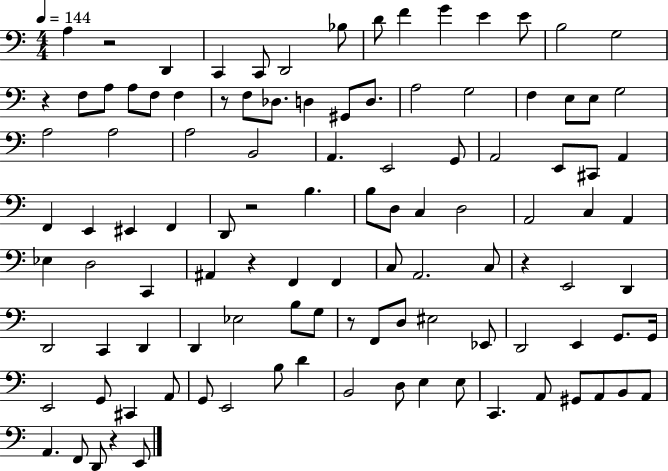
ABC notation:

X:1
T:
M:4/4
L:1/8
Q:1/4=144
K:C clef=bass
A,2 z4 D,,2 | C,,2 C,, D,,4 _B, | D F2 G2 E2 E | B,4 G,4 |
z2 F, A, A, F, F,2 | z F, _D,3/2 =D,2 ^G,, =D,3/2 | A,4 G,4 | F,2 E, E, G,4 |
A,4 A,4 | A,4 B,,4 | A,,3 E,,4 G,, | A,,4 E,, ^C,, A,,2 |
F,,2 E,,2 ^E,,2 F,,2 | D,, z4 B,3 | B, D, C,2 D,4 | A,,4 C,2 A,,2 |
_E,2 D,4 C,,2 | ^A,,2 z2 F,,2 F,,2 | C, A,,6 C, | z2 E,,4 D,,2 |
D,,4 C,,2 D,,2 | D,,2 _E,4 B, G, | z F,, D, ^E,4 _E,, | D,,4 E,,2 G,,3/2 G,,/2 |
E,,4 G,, ^C,,2 A,, | G,, E,,4 B, D2 | B,,4 D, E,2 E, | C,,3 A,, ^G,, A,, B,, A,, |
A,,3 F,, D,, z2 E,, |]